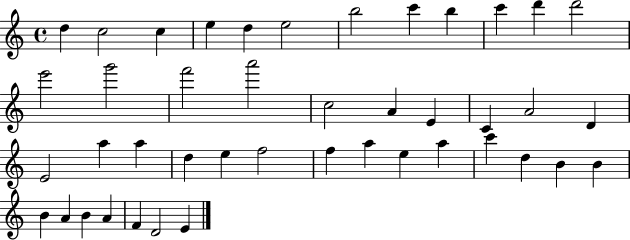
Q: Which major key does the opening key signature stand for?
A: C major